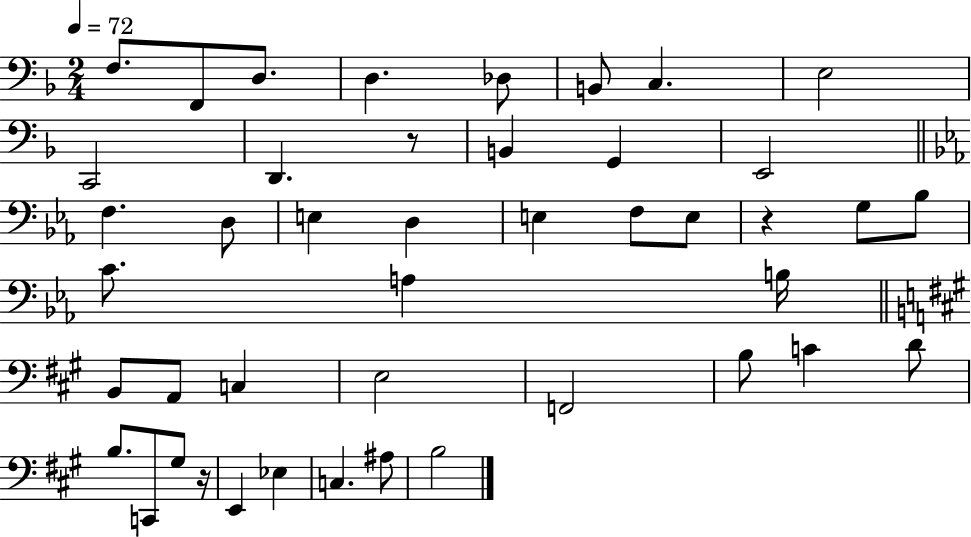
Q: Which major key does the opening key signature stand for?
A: F major